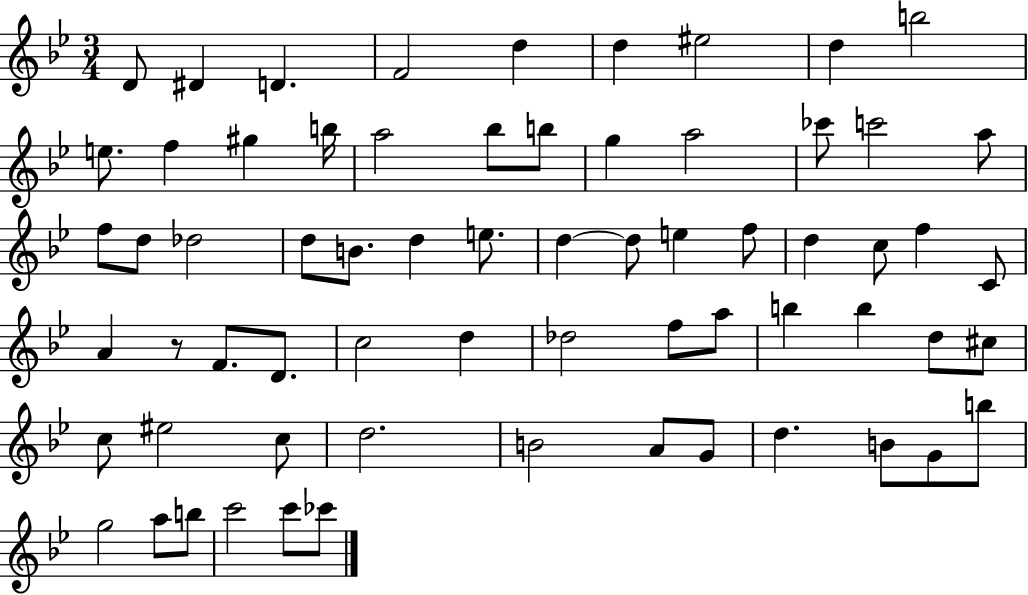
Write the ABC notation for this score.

X:1
T:
M:3/4
L:1/8
K:Bb
D ^D2 =D3 | F4 d2 | d2 ^e4 | d2 =b4 |
=e3/2 f2 ^g2 =b/2 | a4 b =b | g2 a4 | _c' =c'4 a |
f d _d4 | d =B3/2 d2 =e3/2 | d2- d =e2 f | d2 c f2 C |
A2 z F3/2 D3/2 | c4 d2 | _d4 f a | =b2 =b2 d ^c |
c ^e4 c | d6 | =B4 A G | d3 =B G =b |
g4 a =b | c'4 c' _c' |]